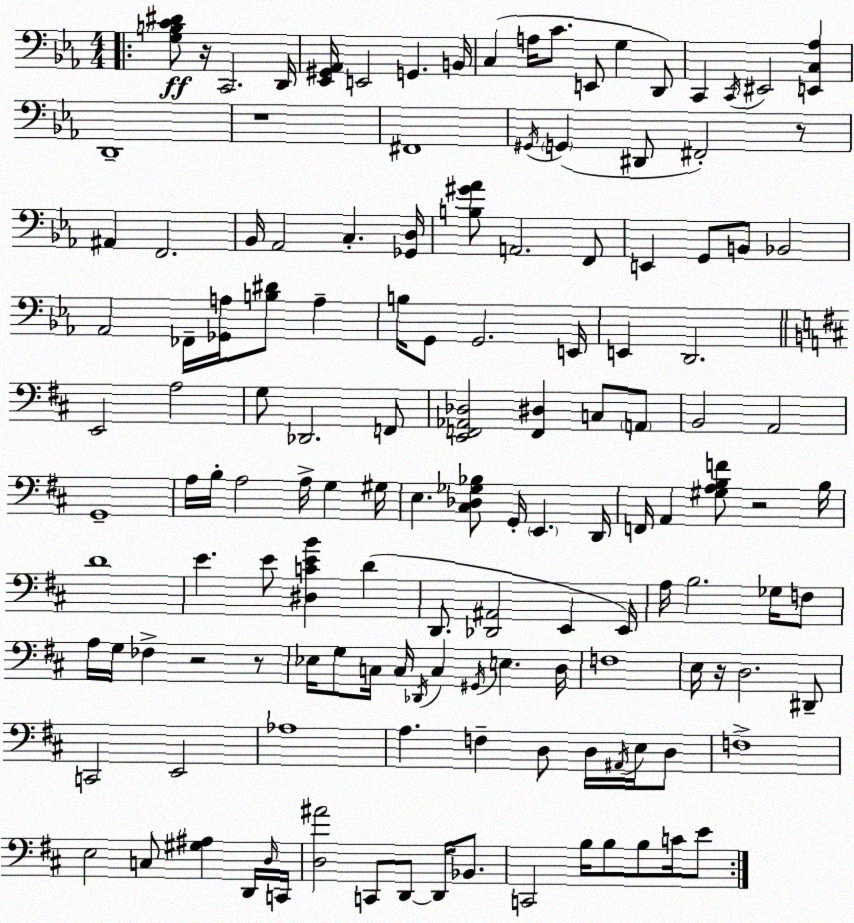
X:1
T:
M:4/4
L:1/8
K:Cm clef=bass
|: !ff![G,=B,C^D] z/2 C,,6 =D,,/2 | [E,,^G,,A,,]/2 =E,,4 =G,,3 =B,,/2 | (C,2 =A,/2 C3/2 =E,, G,2 D,,) | C,,2 {/C,,/2} ^E,,4 [=E,,C,A,]2 |
!tenuto!D,,8 | z8 | ^F,,8 | {/^G,,/2} (=G,,2 ^D,, .^F,,4) z |
^A,,2 F,,6 | B,,/2 A,,4 .C,3 [_G,,D,]/2 | [=B,^GA] =A,,6 F,, | =E,,2 G,, =B,, _B,,4 |
A,,4 !tenuto!_F,,/2 [_G,,=A,]/2 [=B,^D] !tenuto!=A,2 | =B,/2 G,, G,,6 =E,,/2 | =E,,2 D,,6 ||
K:D clef=bass
E,,4 A,4 | G, _D,,6 =F,, | [E,,=F,,_A,,_D,]4 [=F,,^D,]2 =C, =A,, | B,,4 A,,4 |
!tenuto!G,,8 | A,/2 .B,/2 A,4 !accent!A,/2 G,2 ^G,/2 | E,3 [C,_D,_G,_B,] .=G,,/2 E,,3 =D,,/2 | =F,,/2 A,,2 [^G,A,B,=F] z4 B,/2 |
D8 | E3 E [^D,=CEB]2 (=D2 | D,,3/2 [_D,,^A,,]4 E,,2 E,,/2) | A,/2 B,6 _G,/2 =F, |
A,/2 G,/2 !accent!_F,2 z4 z | _E,/2 G, =C,/2 =C,/2 {/_D,,/2} =C,2 {/^G,,/2} =E,3 =D,/2 | =F,8 | E,/2 z/2 D,6 !tenuto!^D,, |
=C,,4 E,,4 | _A,8 | A,3 !tenuto!=F,2 D, D,/2 {/^A,,/2} E,/2 D, | !accent!=F,8 |
E,4 =C, [^G,^A,]2 D,,/2 {D,/2} =C,,/2 | [D,^A]4 =C,, D,,- D,,/2 _B,,3/2 | =C,,4 B,/2 B, B, =C/2 E :|